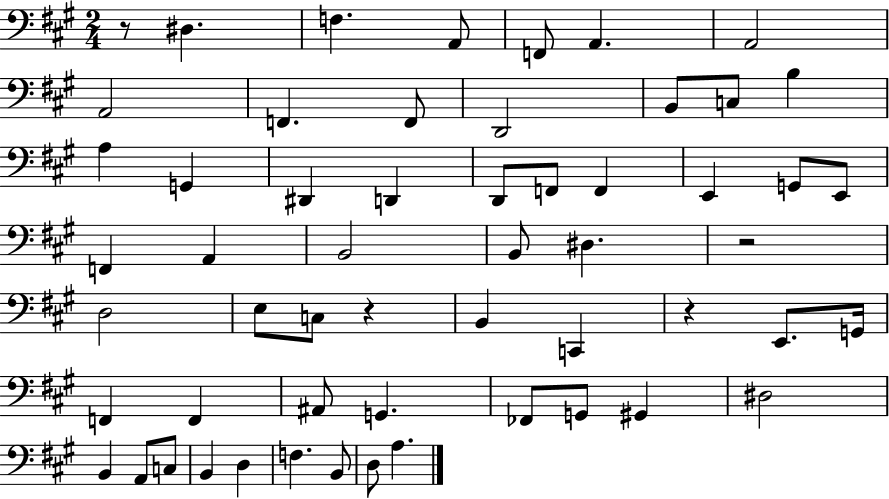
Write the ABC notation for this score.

X:1
T:
M:2/4
L:1/8
K:A clef=bass
z ^D,3 | =F,3 A,, | =F,, A,,3 | A,,4 |
A,,4 | =F,,3 =F,, | D,,4 | B,, =C, B,2 |
A,2 =G,,2 | ^D,,2 =D,,2 | D,, =F,, =F,,2 | E,,2 =G,, E,, |
=F,,2 A,,2 | B,,4 | B,, ^D,3 | z4 |
D,4 | E, =C, z2 | B,,2 =C,,2 | z2 E,,3/2 =G,,/2 |
=F,,2 =F,,2 | ^A,, =G,,3 | _F,, =G,, ^G,,2 | ^D,4 |
B,,2 A,, =C, | B,,2 D,2 | =F,3 B,, | D, A,3 |]